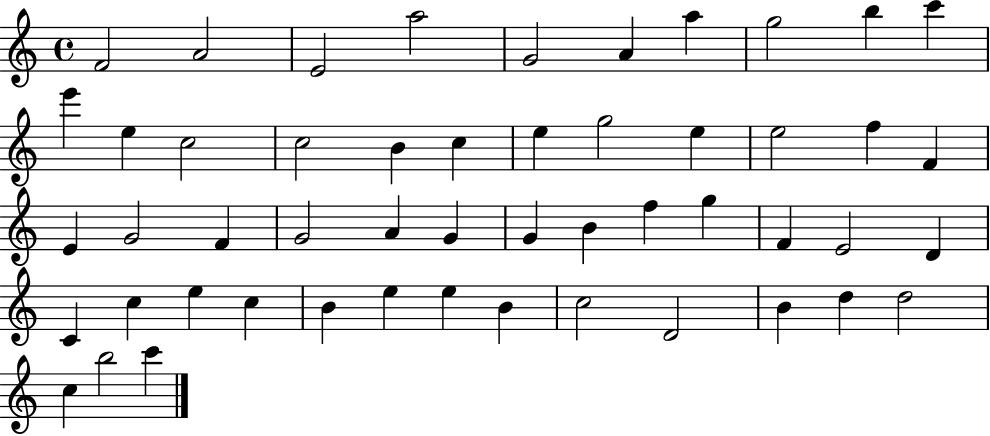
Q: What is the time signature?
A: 4/4